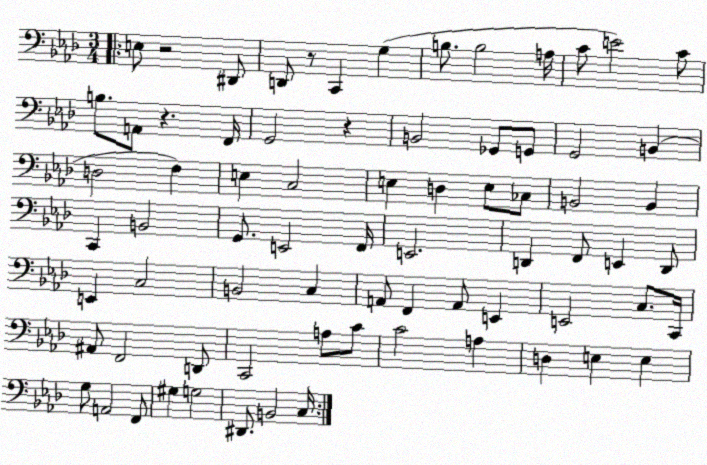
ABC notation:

X:1
T:
M:3/4
L:1/8
K:Ab clef=bass
|: =E, z4 ^D,, | =D,, z C,,2 (G,2 | =B,3/2 =B,4 =A,/2 | C =E4) C |
=B,3/2 =A,, z3 F,,/2 | G,,4 z2 | =B,,4 _G,, =G,, | G,,4 (=B,,2 |
=D,4 F,2) | =E,2 C,4 | =E,2 =D,2 =E, _C, | =B,,4 =B,,2 |
C,,2 =B,,4 | G,,3/2 =E,,4 F,,/2 | =E,,6 | =D,,2 F,, =E,,2 =D,, |
=E,,2 C,4 | =B,,4 C,2 | =A,, F,,2 =A,, =E,,2 | =E,,4 C,3/2 C,,/2 |
^A,, F,,4 =D,, | C,,4 =A, C | C4 =A,2 | =D,2 =E,2 =E,2 |
G, =A,,4 F,, | ^G,2 =G,4 | ^D,,3/2 =B,,4 C,/2 :|